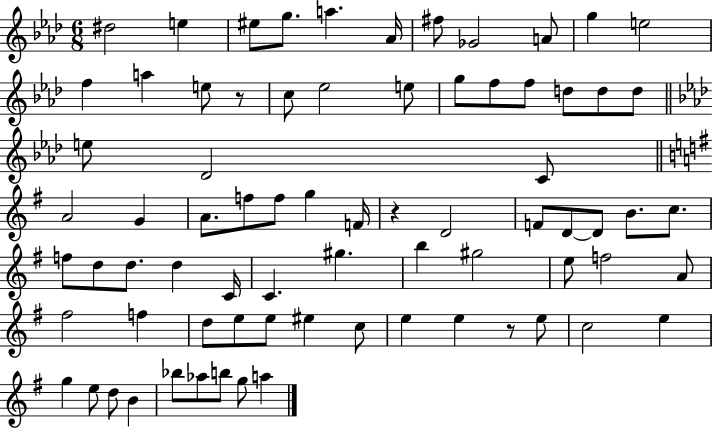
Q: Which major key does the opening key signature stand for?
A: Ab major